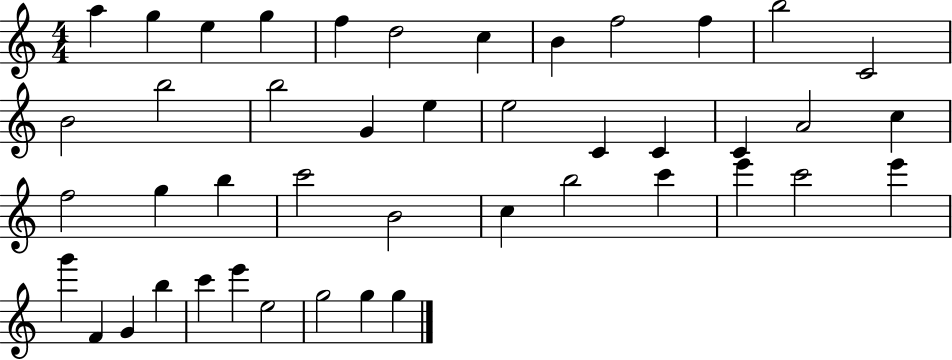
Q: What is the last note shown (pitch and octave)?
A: G5